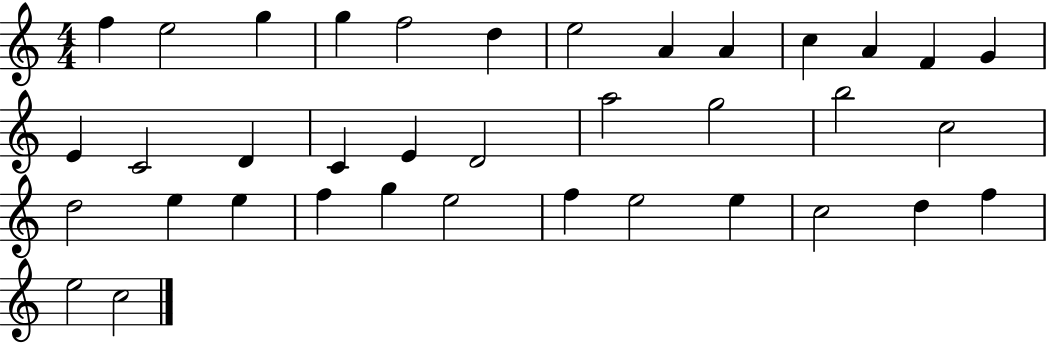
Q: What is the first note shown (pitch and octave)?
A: F5